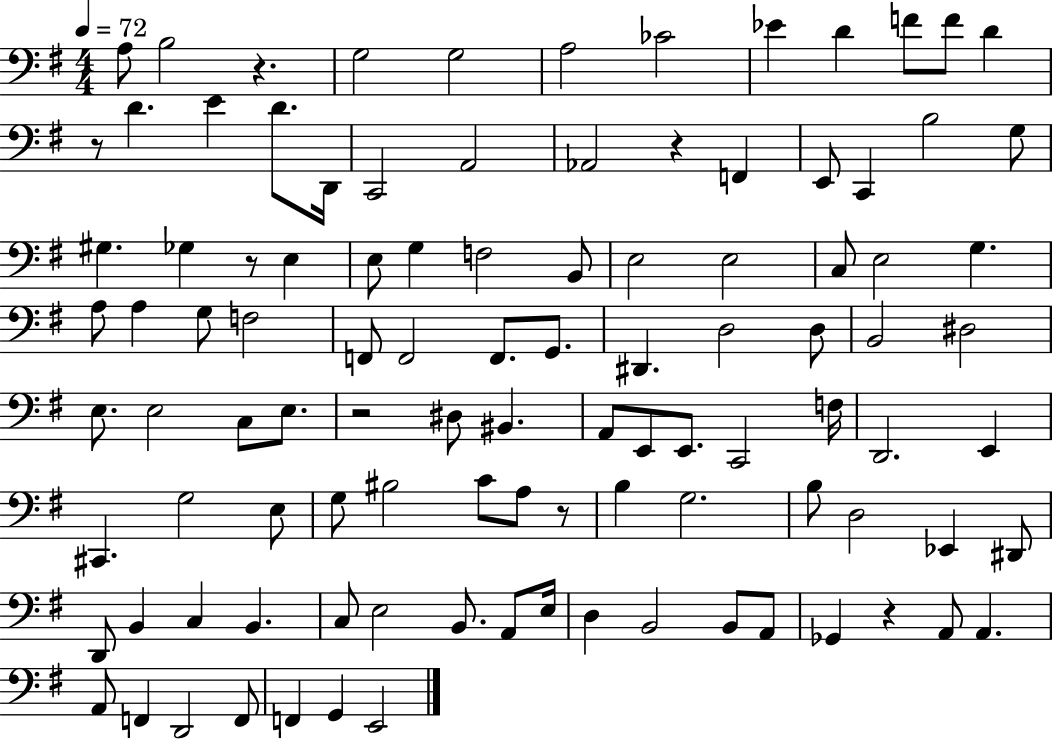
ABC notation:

X:1
T:
M:4/4
L:1/8
Q:1/4=72
K:G clef=bass
A, B,4 z3 | G,4 G,4 | A,4 _C4 | _E2 D2 =F =F D2 |
z D3 E2 D3/2 D,,/2 | C,,4 A,,4 | _A,,4 z2 =F,,2 | E,, C,,2 B,4 G, |
^G,3 _G,2 z E,2 | E, G,2 =F,4 B,, | E,4 E,4 | C, E,4 G,3 |
A, A,2 G, =F,4 | =F,, =F,,4 =F,,3/2 G,,3/2 | ^D,,3 =D,4 =D, | B,,4 ^D,4 |
E,3/2 E,4 C, E,3/2 | z4 ^D, ^B,,3 | A,, E,, E,,3/2 C,,4 =F,/2 | D,,6 E,,2 |
^C,,3 G,4 E, | G, ^B,4 C A, z | B,2 G,6 | B, D,4 _E,,2 ^D,, |
D,, B,,2 C,2 B,,3 | C, E,4 B,,3/2 A,, E,/2 | D,2 B,,4 B,, A,, | _G,,2 z2 A,, A,,3 |
A,, =F,,2 D,,4 =F,, | =F,,2 G,,2 E,,4 |]